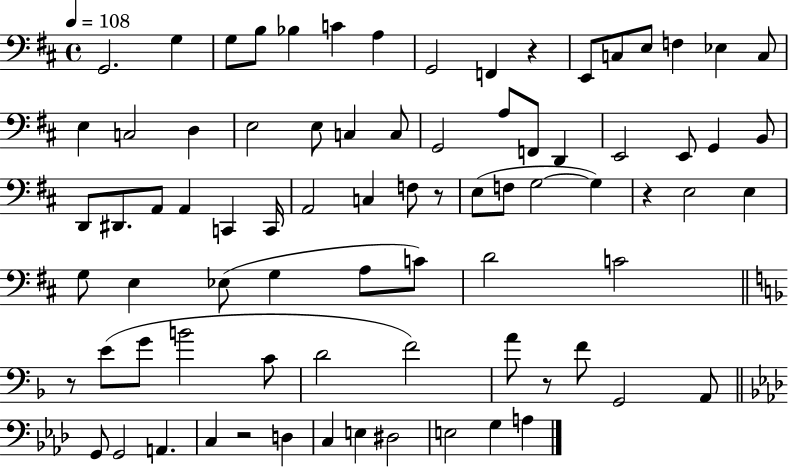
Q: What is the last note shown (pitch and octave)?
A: A3